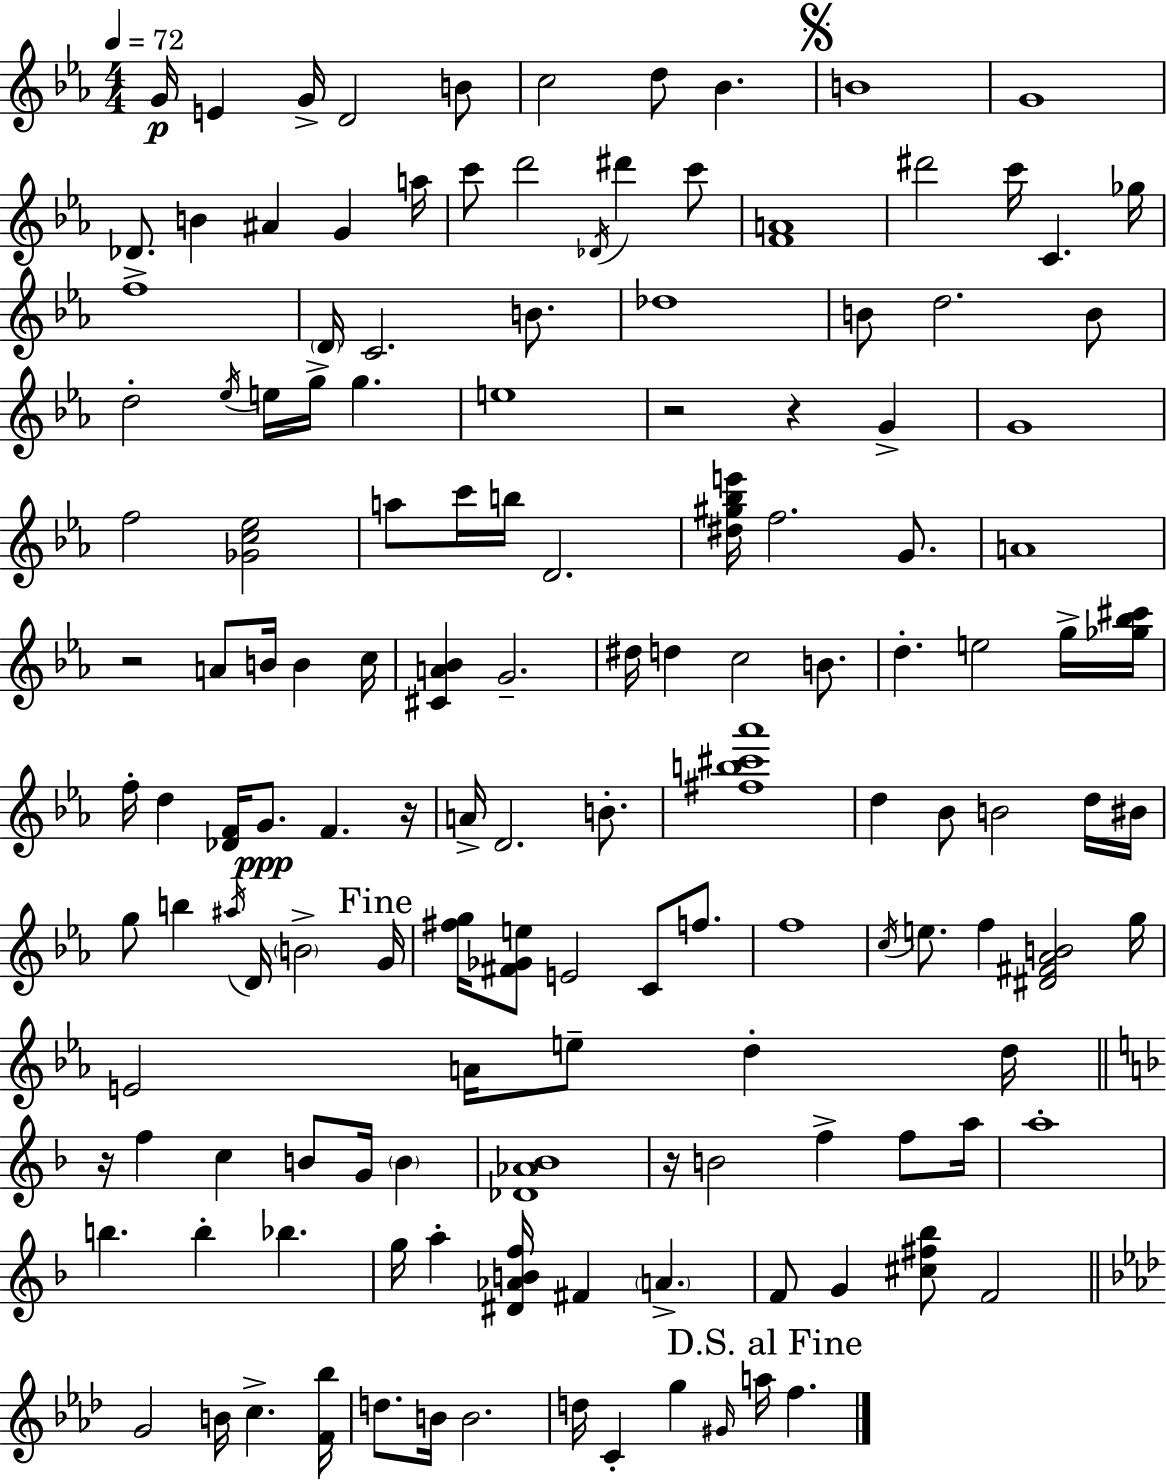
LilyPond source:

{
  \clef treble
  \numericTimeSignature
  \time 4/4
  \key ees \major
  \tempo 4 = 72
  g'16\p e'4 g'16-> d'2 b'8 | c''2 d''8 bes'4. | \mark \markup { \musicglyph "scripts.segno" } b'1 | g'1 | \break des'8. b'4 ais'4 g'4 a''16 | c'''8 d'''2 \acciaccatura { des'16 } dis'''4 c'''8 | <f' a'>1 | dis'''2 c'''16 c'4. ges''16 | \break f''1-> | \parenthesize d'16 c'2. b'8. | des''1 | b'8 d''2. b'8 | \break d''2-. \acciaccatura { ees''16 } e''16 g''16-> g''4. | e''1 | r2 r4 g'4-> | g'1 | \break f''2 <ges' c'' ees''>2 | a''8 c'''16 b''16 d'2. | <dis'' gis'' bes'' e'''>16 f''2. g'8. | a'1 | \break r2 a'8 b'16 b'4 c''16 | <cis' a' bes'>4 g'2.-- | dis''16 d''4 c''2 b'8. | d''4.-. e''2 g''16-> <ges'' bes'' cis'''>16 | \break f''16-. d''4 <des' f'>16 g'8.\ppp f'4. r16 | a'16-> d'2. b'8.-. | <fis'' b'' cis''' aes'''>1 | d''4 bes'8 b'2 d''16 bis'16 | \break g''8 b''4 \acciaccatura { ais''16 } d'16 \parenthesize b'2-> g'16 | \once \override Score.RehearsalMark.break-visibility = #begin-of-line-invisible \once \override Score.RehearsalMark.self-alignment-X = #RIGHT \mark "Fine" <fis'' g''>16 <fis' ges' e''>8 e'2 c'8 f''8. | f''1 | \acciaccatura { c''16 } e''8. f''4 <dis' fis' aes' b'>2 g''16 | \break e'2 a'16 e''8-- d''4-. d''16 | \bar "||" \break \key d \minor r16 f''4 c''4 b'8 g'16 \parenthesize b'4 | <des' aes' bes'>1 | r16 b'2 f''4-> f''8 a''16 | a''1-. | \break b''4. b''4-. bes''4. | g''16 a''4-. <dis' aes' b' f''>16 fis'4 \parenthesize a'4.-> | f'8 g'4 <cis'' fis'' bes''>8 f'2 | \bar "||" \break \key f \minor g'2 b'16 c''4.-> <f' bes''>16 | d''8. b'16 b'2. | d''16 c'4-. g''4 \grace { gis'16 } a''16 f''4. | \once \override Score.RehearsalMark.break-visibility = #begin-of-line-invisible \once \override Score.RehearsalMark.self-alignment-X = #RIGHT \mark "D.S. al Fine" \bar "|."
}